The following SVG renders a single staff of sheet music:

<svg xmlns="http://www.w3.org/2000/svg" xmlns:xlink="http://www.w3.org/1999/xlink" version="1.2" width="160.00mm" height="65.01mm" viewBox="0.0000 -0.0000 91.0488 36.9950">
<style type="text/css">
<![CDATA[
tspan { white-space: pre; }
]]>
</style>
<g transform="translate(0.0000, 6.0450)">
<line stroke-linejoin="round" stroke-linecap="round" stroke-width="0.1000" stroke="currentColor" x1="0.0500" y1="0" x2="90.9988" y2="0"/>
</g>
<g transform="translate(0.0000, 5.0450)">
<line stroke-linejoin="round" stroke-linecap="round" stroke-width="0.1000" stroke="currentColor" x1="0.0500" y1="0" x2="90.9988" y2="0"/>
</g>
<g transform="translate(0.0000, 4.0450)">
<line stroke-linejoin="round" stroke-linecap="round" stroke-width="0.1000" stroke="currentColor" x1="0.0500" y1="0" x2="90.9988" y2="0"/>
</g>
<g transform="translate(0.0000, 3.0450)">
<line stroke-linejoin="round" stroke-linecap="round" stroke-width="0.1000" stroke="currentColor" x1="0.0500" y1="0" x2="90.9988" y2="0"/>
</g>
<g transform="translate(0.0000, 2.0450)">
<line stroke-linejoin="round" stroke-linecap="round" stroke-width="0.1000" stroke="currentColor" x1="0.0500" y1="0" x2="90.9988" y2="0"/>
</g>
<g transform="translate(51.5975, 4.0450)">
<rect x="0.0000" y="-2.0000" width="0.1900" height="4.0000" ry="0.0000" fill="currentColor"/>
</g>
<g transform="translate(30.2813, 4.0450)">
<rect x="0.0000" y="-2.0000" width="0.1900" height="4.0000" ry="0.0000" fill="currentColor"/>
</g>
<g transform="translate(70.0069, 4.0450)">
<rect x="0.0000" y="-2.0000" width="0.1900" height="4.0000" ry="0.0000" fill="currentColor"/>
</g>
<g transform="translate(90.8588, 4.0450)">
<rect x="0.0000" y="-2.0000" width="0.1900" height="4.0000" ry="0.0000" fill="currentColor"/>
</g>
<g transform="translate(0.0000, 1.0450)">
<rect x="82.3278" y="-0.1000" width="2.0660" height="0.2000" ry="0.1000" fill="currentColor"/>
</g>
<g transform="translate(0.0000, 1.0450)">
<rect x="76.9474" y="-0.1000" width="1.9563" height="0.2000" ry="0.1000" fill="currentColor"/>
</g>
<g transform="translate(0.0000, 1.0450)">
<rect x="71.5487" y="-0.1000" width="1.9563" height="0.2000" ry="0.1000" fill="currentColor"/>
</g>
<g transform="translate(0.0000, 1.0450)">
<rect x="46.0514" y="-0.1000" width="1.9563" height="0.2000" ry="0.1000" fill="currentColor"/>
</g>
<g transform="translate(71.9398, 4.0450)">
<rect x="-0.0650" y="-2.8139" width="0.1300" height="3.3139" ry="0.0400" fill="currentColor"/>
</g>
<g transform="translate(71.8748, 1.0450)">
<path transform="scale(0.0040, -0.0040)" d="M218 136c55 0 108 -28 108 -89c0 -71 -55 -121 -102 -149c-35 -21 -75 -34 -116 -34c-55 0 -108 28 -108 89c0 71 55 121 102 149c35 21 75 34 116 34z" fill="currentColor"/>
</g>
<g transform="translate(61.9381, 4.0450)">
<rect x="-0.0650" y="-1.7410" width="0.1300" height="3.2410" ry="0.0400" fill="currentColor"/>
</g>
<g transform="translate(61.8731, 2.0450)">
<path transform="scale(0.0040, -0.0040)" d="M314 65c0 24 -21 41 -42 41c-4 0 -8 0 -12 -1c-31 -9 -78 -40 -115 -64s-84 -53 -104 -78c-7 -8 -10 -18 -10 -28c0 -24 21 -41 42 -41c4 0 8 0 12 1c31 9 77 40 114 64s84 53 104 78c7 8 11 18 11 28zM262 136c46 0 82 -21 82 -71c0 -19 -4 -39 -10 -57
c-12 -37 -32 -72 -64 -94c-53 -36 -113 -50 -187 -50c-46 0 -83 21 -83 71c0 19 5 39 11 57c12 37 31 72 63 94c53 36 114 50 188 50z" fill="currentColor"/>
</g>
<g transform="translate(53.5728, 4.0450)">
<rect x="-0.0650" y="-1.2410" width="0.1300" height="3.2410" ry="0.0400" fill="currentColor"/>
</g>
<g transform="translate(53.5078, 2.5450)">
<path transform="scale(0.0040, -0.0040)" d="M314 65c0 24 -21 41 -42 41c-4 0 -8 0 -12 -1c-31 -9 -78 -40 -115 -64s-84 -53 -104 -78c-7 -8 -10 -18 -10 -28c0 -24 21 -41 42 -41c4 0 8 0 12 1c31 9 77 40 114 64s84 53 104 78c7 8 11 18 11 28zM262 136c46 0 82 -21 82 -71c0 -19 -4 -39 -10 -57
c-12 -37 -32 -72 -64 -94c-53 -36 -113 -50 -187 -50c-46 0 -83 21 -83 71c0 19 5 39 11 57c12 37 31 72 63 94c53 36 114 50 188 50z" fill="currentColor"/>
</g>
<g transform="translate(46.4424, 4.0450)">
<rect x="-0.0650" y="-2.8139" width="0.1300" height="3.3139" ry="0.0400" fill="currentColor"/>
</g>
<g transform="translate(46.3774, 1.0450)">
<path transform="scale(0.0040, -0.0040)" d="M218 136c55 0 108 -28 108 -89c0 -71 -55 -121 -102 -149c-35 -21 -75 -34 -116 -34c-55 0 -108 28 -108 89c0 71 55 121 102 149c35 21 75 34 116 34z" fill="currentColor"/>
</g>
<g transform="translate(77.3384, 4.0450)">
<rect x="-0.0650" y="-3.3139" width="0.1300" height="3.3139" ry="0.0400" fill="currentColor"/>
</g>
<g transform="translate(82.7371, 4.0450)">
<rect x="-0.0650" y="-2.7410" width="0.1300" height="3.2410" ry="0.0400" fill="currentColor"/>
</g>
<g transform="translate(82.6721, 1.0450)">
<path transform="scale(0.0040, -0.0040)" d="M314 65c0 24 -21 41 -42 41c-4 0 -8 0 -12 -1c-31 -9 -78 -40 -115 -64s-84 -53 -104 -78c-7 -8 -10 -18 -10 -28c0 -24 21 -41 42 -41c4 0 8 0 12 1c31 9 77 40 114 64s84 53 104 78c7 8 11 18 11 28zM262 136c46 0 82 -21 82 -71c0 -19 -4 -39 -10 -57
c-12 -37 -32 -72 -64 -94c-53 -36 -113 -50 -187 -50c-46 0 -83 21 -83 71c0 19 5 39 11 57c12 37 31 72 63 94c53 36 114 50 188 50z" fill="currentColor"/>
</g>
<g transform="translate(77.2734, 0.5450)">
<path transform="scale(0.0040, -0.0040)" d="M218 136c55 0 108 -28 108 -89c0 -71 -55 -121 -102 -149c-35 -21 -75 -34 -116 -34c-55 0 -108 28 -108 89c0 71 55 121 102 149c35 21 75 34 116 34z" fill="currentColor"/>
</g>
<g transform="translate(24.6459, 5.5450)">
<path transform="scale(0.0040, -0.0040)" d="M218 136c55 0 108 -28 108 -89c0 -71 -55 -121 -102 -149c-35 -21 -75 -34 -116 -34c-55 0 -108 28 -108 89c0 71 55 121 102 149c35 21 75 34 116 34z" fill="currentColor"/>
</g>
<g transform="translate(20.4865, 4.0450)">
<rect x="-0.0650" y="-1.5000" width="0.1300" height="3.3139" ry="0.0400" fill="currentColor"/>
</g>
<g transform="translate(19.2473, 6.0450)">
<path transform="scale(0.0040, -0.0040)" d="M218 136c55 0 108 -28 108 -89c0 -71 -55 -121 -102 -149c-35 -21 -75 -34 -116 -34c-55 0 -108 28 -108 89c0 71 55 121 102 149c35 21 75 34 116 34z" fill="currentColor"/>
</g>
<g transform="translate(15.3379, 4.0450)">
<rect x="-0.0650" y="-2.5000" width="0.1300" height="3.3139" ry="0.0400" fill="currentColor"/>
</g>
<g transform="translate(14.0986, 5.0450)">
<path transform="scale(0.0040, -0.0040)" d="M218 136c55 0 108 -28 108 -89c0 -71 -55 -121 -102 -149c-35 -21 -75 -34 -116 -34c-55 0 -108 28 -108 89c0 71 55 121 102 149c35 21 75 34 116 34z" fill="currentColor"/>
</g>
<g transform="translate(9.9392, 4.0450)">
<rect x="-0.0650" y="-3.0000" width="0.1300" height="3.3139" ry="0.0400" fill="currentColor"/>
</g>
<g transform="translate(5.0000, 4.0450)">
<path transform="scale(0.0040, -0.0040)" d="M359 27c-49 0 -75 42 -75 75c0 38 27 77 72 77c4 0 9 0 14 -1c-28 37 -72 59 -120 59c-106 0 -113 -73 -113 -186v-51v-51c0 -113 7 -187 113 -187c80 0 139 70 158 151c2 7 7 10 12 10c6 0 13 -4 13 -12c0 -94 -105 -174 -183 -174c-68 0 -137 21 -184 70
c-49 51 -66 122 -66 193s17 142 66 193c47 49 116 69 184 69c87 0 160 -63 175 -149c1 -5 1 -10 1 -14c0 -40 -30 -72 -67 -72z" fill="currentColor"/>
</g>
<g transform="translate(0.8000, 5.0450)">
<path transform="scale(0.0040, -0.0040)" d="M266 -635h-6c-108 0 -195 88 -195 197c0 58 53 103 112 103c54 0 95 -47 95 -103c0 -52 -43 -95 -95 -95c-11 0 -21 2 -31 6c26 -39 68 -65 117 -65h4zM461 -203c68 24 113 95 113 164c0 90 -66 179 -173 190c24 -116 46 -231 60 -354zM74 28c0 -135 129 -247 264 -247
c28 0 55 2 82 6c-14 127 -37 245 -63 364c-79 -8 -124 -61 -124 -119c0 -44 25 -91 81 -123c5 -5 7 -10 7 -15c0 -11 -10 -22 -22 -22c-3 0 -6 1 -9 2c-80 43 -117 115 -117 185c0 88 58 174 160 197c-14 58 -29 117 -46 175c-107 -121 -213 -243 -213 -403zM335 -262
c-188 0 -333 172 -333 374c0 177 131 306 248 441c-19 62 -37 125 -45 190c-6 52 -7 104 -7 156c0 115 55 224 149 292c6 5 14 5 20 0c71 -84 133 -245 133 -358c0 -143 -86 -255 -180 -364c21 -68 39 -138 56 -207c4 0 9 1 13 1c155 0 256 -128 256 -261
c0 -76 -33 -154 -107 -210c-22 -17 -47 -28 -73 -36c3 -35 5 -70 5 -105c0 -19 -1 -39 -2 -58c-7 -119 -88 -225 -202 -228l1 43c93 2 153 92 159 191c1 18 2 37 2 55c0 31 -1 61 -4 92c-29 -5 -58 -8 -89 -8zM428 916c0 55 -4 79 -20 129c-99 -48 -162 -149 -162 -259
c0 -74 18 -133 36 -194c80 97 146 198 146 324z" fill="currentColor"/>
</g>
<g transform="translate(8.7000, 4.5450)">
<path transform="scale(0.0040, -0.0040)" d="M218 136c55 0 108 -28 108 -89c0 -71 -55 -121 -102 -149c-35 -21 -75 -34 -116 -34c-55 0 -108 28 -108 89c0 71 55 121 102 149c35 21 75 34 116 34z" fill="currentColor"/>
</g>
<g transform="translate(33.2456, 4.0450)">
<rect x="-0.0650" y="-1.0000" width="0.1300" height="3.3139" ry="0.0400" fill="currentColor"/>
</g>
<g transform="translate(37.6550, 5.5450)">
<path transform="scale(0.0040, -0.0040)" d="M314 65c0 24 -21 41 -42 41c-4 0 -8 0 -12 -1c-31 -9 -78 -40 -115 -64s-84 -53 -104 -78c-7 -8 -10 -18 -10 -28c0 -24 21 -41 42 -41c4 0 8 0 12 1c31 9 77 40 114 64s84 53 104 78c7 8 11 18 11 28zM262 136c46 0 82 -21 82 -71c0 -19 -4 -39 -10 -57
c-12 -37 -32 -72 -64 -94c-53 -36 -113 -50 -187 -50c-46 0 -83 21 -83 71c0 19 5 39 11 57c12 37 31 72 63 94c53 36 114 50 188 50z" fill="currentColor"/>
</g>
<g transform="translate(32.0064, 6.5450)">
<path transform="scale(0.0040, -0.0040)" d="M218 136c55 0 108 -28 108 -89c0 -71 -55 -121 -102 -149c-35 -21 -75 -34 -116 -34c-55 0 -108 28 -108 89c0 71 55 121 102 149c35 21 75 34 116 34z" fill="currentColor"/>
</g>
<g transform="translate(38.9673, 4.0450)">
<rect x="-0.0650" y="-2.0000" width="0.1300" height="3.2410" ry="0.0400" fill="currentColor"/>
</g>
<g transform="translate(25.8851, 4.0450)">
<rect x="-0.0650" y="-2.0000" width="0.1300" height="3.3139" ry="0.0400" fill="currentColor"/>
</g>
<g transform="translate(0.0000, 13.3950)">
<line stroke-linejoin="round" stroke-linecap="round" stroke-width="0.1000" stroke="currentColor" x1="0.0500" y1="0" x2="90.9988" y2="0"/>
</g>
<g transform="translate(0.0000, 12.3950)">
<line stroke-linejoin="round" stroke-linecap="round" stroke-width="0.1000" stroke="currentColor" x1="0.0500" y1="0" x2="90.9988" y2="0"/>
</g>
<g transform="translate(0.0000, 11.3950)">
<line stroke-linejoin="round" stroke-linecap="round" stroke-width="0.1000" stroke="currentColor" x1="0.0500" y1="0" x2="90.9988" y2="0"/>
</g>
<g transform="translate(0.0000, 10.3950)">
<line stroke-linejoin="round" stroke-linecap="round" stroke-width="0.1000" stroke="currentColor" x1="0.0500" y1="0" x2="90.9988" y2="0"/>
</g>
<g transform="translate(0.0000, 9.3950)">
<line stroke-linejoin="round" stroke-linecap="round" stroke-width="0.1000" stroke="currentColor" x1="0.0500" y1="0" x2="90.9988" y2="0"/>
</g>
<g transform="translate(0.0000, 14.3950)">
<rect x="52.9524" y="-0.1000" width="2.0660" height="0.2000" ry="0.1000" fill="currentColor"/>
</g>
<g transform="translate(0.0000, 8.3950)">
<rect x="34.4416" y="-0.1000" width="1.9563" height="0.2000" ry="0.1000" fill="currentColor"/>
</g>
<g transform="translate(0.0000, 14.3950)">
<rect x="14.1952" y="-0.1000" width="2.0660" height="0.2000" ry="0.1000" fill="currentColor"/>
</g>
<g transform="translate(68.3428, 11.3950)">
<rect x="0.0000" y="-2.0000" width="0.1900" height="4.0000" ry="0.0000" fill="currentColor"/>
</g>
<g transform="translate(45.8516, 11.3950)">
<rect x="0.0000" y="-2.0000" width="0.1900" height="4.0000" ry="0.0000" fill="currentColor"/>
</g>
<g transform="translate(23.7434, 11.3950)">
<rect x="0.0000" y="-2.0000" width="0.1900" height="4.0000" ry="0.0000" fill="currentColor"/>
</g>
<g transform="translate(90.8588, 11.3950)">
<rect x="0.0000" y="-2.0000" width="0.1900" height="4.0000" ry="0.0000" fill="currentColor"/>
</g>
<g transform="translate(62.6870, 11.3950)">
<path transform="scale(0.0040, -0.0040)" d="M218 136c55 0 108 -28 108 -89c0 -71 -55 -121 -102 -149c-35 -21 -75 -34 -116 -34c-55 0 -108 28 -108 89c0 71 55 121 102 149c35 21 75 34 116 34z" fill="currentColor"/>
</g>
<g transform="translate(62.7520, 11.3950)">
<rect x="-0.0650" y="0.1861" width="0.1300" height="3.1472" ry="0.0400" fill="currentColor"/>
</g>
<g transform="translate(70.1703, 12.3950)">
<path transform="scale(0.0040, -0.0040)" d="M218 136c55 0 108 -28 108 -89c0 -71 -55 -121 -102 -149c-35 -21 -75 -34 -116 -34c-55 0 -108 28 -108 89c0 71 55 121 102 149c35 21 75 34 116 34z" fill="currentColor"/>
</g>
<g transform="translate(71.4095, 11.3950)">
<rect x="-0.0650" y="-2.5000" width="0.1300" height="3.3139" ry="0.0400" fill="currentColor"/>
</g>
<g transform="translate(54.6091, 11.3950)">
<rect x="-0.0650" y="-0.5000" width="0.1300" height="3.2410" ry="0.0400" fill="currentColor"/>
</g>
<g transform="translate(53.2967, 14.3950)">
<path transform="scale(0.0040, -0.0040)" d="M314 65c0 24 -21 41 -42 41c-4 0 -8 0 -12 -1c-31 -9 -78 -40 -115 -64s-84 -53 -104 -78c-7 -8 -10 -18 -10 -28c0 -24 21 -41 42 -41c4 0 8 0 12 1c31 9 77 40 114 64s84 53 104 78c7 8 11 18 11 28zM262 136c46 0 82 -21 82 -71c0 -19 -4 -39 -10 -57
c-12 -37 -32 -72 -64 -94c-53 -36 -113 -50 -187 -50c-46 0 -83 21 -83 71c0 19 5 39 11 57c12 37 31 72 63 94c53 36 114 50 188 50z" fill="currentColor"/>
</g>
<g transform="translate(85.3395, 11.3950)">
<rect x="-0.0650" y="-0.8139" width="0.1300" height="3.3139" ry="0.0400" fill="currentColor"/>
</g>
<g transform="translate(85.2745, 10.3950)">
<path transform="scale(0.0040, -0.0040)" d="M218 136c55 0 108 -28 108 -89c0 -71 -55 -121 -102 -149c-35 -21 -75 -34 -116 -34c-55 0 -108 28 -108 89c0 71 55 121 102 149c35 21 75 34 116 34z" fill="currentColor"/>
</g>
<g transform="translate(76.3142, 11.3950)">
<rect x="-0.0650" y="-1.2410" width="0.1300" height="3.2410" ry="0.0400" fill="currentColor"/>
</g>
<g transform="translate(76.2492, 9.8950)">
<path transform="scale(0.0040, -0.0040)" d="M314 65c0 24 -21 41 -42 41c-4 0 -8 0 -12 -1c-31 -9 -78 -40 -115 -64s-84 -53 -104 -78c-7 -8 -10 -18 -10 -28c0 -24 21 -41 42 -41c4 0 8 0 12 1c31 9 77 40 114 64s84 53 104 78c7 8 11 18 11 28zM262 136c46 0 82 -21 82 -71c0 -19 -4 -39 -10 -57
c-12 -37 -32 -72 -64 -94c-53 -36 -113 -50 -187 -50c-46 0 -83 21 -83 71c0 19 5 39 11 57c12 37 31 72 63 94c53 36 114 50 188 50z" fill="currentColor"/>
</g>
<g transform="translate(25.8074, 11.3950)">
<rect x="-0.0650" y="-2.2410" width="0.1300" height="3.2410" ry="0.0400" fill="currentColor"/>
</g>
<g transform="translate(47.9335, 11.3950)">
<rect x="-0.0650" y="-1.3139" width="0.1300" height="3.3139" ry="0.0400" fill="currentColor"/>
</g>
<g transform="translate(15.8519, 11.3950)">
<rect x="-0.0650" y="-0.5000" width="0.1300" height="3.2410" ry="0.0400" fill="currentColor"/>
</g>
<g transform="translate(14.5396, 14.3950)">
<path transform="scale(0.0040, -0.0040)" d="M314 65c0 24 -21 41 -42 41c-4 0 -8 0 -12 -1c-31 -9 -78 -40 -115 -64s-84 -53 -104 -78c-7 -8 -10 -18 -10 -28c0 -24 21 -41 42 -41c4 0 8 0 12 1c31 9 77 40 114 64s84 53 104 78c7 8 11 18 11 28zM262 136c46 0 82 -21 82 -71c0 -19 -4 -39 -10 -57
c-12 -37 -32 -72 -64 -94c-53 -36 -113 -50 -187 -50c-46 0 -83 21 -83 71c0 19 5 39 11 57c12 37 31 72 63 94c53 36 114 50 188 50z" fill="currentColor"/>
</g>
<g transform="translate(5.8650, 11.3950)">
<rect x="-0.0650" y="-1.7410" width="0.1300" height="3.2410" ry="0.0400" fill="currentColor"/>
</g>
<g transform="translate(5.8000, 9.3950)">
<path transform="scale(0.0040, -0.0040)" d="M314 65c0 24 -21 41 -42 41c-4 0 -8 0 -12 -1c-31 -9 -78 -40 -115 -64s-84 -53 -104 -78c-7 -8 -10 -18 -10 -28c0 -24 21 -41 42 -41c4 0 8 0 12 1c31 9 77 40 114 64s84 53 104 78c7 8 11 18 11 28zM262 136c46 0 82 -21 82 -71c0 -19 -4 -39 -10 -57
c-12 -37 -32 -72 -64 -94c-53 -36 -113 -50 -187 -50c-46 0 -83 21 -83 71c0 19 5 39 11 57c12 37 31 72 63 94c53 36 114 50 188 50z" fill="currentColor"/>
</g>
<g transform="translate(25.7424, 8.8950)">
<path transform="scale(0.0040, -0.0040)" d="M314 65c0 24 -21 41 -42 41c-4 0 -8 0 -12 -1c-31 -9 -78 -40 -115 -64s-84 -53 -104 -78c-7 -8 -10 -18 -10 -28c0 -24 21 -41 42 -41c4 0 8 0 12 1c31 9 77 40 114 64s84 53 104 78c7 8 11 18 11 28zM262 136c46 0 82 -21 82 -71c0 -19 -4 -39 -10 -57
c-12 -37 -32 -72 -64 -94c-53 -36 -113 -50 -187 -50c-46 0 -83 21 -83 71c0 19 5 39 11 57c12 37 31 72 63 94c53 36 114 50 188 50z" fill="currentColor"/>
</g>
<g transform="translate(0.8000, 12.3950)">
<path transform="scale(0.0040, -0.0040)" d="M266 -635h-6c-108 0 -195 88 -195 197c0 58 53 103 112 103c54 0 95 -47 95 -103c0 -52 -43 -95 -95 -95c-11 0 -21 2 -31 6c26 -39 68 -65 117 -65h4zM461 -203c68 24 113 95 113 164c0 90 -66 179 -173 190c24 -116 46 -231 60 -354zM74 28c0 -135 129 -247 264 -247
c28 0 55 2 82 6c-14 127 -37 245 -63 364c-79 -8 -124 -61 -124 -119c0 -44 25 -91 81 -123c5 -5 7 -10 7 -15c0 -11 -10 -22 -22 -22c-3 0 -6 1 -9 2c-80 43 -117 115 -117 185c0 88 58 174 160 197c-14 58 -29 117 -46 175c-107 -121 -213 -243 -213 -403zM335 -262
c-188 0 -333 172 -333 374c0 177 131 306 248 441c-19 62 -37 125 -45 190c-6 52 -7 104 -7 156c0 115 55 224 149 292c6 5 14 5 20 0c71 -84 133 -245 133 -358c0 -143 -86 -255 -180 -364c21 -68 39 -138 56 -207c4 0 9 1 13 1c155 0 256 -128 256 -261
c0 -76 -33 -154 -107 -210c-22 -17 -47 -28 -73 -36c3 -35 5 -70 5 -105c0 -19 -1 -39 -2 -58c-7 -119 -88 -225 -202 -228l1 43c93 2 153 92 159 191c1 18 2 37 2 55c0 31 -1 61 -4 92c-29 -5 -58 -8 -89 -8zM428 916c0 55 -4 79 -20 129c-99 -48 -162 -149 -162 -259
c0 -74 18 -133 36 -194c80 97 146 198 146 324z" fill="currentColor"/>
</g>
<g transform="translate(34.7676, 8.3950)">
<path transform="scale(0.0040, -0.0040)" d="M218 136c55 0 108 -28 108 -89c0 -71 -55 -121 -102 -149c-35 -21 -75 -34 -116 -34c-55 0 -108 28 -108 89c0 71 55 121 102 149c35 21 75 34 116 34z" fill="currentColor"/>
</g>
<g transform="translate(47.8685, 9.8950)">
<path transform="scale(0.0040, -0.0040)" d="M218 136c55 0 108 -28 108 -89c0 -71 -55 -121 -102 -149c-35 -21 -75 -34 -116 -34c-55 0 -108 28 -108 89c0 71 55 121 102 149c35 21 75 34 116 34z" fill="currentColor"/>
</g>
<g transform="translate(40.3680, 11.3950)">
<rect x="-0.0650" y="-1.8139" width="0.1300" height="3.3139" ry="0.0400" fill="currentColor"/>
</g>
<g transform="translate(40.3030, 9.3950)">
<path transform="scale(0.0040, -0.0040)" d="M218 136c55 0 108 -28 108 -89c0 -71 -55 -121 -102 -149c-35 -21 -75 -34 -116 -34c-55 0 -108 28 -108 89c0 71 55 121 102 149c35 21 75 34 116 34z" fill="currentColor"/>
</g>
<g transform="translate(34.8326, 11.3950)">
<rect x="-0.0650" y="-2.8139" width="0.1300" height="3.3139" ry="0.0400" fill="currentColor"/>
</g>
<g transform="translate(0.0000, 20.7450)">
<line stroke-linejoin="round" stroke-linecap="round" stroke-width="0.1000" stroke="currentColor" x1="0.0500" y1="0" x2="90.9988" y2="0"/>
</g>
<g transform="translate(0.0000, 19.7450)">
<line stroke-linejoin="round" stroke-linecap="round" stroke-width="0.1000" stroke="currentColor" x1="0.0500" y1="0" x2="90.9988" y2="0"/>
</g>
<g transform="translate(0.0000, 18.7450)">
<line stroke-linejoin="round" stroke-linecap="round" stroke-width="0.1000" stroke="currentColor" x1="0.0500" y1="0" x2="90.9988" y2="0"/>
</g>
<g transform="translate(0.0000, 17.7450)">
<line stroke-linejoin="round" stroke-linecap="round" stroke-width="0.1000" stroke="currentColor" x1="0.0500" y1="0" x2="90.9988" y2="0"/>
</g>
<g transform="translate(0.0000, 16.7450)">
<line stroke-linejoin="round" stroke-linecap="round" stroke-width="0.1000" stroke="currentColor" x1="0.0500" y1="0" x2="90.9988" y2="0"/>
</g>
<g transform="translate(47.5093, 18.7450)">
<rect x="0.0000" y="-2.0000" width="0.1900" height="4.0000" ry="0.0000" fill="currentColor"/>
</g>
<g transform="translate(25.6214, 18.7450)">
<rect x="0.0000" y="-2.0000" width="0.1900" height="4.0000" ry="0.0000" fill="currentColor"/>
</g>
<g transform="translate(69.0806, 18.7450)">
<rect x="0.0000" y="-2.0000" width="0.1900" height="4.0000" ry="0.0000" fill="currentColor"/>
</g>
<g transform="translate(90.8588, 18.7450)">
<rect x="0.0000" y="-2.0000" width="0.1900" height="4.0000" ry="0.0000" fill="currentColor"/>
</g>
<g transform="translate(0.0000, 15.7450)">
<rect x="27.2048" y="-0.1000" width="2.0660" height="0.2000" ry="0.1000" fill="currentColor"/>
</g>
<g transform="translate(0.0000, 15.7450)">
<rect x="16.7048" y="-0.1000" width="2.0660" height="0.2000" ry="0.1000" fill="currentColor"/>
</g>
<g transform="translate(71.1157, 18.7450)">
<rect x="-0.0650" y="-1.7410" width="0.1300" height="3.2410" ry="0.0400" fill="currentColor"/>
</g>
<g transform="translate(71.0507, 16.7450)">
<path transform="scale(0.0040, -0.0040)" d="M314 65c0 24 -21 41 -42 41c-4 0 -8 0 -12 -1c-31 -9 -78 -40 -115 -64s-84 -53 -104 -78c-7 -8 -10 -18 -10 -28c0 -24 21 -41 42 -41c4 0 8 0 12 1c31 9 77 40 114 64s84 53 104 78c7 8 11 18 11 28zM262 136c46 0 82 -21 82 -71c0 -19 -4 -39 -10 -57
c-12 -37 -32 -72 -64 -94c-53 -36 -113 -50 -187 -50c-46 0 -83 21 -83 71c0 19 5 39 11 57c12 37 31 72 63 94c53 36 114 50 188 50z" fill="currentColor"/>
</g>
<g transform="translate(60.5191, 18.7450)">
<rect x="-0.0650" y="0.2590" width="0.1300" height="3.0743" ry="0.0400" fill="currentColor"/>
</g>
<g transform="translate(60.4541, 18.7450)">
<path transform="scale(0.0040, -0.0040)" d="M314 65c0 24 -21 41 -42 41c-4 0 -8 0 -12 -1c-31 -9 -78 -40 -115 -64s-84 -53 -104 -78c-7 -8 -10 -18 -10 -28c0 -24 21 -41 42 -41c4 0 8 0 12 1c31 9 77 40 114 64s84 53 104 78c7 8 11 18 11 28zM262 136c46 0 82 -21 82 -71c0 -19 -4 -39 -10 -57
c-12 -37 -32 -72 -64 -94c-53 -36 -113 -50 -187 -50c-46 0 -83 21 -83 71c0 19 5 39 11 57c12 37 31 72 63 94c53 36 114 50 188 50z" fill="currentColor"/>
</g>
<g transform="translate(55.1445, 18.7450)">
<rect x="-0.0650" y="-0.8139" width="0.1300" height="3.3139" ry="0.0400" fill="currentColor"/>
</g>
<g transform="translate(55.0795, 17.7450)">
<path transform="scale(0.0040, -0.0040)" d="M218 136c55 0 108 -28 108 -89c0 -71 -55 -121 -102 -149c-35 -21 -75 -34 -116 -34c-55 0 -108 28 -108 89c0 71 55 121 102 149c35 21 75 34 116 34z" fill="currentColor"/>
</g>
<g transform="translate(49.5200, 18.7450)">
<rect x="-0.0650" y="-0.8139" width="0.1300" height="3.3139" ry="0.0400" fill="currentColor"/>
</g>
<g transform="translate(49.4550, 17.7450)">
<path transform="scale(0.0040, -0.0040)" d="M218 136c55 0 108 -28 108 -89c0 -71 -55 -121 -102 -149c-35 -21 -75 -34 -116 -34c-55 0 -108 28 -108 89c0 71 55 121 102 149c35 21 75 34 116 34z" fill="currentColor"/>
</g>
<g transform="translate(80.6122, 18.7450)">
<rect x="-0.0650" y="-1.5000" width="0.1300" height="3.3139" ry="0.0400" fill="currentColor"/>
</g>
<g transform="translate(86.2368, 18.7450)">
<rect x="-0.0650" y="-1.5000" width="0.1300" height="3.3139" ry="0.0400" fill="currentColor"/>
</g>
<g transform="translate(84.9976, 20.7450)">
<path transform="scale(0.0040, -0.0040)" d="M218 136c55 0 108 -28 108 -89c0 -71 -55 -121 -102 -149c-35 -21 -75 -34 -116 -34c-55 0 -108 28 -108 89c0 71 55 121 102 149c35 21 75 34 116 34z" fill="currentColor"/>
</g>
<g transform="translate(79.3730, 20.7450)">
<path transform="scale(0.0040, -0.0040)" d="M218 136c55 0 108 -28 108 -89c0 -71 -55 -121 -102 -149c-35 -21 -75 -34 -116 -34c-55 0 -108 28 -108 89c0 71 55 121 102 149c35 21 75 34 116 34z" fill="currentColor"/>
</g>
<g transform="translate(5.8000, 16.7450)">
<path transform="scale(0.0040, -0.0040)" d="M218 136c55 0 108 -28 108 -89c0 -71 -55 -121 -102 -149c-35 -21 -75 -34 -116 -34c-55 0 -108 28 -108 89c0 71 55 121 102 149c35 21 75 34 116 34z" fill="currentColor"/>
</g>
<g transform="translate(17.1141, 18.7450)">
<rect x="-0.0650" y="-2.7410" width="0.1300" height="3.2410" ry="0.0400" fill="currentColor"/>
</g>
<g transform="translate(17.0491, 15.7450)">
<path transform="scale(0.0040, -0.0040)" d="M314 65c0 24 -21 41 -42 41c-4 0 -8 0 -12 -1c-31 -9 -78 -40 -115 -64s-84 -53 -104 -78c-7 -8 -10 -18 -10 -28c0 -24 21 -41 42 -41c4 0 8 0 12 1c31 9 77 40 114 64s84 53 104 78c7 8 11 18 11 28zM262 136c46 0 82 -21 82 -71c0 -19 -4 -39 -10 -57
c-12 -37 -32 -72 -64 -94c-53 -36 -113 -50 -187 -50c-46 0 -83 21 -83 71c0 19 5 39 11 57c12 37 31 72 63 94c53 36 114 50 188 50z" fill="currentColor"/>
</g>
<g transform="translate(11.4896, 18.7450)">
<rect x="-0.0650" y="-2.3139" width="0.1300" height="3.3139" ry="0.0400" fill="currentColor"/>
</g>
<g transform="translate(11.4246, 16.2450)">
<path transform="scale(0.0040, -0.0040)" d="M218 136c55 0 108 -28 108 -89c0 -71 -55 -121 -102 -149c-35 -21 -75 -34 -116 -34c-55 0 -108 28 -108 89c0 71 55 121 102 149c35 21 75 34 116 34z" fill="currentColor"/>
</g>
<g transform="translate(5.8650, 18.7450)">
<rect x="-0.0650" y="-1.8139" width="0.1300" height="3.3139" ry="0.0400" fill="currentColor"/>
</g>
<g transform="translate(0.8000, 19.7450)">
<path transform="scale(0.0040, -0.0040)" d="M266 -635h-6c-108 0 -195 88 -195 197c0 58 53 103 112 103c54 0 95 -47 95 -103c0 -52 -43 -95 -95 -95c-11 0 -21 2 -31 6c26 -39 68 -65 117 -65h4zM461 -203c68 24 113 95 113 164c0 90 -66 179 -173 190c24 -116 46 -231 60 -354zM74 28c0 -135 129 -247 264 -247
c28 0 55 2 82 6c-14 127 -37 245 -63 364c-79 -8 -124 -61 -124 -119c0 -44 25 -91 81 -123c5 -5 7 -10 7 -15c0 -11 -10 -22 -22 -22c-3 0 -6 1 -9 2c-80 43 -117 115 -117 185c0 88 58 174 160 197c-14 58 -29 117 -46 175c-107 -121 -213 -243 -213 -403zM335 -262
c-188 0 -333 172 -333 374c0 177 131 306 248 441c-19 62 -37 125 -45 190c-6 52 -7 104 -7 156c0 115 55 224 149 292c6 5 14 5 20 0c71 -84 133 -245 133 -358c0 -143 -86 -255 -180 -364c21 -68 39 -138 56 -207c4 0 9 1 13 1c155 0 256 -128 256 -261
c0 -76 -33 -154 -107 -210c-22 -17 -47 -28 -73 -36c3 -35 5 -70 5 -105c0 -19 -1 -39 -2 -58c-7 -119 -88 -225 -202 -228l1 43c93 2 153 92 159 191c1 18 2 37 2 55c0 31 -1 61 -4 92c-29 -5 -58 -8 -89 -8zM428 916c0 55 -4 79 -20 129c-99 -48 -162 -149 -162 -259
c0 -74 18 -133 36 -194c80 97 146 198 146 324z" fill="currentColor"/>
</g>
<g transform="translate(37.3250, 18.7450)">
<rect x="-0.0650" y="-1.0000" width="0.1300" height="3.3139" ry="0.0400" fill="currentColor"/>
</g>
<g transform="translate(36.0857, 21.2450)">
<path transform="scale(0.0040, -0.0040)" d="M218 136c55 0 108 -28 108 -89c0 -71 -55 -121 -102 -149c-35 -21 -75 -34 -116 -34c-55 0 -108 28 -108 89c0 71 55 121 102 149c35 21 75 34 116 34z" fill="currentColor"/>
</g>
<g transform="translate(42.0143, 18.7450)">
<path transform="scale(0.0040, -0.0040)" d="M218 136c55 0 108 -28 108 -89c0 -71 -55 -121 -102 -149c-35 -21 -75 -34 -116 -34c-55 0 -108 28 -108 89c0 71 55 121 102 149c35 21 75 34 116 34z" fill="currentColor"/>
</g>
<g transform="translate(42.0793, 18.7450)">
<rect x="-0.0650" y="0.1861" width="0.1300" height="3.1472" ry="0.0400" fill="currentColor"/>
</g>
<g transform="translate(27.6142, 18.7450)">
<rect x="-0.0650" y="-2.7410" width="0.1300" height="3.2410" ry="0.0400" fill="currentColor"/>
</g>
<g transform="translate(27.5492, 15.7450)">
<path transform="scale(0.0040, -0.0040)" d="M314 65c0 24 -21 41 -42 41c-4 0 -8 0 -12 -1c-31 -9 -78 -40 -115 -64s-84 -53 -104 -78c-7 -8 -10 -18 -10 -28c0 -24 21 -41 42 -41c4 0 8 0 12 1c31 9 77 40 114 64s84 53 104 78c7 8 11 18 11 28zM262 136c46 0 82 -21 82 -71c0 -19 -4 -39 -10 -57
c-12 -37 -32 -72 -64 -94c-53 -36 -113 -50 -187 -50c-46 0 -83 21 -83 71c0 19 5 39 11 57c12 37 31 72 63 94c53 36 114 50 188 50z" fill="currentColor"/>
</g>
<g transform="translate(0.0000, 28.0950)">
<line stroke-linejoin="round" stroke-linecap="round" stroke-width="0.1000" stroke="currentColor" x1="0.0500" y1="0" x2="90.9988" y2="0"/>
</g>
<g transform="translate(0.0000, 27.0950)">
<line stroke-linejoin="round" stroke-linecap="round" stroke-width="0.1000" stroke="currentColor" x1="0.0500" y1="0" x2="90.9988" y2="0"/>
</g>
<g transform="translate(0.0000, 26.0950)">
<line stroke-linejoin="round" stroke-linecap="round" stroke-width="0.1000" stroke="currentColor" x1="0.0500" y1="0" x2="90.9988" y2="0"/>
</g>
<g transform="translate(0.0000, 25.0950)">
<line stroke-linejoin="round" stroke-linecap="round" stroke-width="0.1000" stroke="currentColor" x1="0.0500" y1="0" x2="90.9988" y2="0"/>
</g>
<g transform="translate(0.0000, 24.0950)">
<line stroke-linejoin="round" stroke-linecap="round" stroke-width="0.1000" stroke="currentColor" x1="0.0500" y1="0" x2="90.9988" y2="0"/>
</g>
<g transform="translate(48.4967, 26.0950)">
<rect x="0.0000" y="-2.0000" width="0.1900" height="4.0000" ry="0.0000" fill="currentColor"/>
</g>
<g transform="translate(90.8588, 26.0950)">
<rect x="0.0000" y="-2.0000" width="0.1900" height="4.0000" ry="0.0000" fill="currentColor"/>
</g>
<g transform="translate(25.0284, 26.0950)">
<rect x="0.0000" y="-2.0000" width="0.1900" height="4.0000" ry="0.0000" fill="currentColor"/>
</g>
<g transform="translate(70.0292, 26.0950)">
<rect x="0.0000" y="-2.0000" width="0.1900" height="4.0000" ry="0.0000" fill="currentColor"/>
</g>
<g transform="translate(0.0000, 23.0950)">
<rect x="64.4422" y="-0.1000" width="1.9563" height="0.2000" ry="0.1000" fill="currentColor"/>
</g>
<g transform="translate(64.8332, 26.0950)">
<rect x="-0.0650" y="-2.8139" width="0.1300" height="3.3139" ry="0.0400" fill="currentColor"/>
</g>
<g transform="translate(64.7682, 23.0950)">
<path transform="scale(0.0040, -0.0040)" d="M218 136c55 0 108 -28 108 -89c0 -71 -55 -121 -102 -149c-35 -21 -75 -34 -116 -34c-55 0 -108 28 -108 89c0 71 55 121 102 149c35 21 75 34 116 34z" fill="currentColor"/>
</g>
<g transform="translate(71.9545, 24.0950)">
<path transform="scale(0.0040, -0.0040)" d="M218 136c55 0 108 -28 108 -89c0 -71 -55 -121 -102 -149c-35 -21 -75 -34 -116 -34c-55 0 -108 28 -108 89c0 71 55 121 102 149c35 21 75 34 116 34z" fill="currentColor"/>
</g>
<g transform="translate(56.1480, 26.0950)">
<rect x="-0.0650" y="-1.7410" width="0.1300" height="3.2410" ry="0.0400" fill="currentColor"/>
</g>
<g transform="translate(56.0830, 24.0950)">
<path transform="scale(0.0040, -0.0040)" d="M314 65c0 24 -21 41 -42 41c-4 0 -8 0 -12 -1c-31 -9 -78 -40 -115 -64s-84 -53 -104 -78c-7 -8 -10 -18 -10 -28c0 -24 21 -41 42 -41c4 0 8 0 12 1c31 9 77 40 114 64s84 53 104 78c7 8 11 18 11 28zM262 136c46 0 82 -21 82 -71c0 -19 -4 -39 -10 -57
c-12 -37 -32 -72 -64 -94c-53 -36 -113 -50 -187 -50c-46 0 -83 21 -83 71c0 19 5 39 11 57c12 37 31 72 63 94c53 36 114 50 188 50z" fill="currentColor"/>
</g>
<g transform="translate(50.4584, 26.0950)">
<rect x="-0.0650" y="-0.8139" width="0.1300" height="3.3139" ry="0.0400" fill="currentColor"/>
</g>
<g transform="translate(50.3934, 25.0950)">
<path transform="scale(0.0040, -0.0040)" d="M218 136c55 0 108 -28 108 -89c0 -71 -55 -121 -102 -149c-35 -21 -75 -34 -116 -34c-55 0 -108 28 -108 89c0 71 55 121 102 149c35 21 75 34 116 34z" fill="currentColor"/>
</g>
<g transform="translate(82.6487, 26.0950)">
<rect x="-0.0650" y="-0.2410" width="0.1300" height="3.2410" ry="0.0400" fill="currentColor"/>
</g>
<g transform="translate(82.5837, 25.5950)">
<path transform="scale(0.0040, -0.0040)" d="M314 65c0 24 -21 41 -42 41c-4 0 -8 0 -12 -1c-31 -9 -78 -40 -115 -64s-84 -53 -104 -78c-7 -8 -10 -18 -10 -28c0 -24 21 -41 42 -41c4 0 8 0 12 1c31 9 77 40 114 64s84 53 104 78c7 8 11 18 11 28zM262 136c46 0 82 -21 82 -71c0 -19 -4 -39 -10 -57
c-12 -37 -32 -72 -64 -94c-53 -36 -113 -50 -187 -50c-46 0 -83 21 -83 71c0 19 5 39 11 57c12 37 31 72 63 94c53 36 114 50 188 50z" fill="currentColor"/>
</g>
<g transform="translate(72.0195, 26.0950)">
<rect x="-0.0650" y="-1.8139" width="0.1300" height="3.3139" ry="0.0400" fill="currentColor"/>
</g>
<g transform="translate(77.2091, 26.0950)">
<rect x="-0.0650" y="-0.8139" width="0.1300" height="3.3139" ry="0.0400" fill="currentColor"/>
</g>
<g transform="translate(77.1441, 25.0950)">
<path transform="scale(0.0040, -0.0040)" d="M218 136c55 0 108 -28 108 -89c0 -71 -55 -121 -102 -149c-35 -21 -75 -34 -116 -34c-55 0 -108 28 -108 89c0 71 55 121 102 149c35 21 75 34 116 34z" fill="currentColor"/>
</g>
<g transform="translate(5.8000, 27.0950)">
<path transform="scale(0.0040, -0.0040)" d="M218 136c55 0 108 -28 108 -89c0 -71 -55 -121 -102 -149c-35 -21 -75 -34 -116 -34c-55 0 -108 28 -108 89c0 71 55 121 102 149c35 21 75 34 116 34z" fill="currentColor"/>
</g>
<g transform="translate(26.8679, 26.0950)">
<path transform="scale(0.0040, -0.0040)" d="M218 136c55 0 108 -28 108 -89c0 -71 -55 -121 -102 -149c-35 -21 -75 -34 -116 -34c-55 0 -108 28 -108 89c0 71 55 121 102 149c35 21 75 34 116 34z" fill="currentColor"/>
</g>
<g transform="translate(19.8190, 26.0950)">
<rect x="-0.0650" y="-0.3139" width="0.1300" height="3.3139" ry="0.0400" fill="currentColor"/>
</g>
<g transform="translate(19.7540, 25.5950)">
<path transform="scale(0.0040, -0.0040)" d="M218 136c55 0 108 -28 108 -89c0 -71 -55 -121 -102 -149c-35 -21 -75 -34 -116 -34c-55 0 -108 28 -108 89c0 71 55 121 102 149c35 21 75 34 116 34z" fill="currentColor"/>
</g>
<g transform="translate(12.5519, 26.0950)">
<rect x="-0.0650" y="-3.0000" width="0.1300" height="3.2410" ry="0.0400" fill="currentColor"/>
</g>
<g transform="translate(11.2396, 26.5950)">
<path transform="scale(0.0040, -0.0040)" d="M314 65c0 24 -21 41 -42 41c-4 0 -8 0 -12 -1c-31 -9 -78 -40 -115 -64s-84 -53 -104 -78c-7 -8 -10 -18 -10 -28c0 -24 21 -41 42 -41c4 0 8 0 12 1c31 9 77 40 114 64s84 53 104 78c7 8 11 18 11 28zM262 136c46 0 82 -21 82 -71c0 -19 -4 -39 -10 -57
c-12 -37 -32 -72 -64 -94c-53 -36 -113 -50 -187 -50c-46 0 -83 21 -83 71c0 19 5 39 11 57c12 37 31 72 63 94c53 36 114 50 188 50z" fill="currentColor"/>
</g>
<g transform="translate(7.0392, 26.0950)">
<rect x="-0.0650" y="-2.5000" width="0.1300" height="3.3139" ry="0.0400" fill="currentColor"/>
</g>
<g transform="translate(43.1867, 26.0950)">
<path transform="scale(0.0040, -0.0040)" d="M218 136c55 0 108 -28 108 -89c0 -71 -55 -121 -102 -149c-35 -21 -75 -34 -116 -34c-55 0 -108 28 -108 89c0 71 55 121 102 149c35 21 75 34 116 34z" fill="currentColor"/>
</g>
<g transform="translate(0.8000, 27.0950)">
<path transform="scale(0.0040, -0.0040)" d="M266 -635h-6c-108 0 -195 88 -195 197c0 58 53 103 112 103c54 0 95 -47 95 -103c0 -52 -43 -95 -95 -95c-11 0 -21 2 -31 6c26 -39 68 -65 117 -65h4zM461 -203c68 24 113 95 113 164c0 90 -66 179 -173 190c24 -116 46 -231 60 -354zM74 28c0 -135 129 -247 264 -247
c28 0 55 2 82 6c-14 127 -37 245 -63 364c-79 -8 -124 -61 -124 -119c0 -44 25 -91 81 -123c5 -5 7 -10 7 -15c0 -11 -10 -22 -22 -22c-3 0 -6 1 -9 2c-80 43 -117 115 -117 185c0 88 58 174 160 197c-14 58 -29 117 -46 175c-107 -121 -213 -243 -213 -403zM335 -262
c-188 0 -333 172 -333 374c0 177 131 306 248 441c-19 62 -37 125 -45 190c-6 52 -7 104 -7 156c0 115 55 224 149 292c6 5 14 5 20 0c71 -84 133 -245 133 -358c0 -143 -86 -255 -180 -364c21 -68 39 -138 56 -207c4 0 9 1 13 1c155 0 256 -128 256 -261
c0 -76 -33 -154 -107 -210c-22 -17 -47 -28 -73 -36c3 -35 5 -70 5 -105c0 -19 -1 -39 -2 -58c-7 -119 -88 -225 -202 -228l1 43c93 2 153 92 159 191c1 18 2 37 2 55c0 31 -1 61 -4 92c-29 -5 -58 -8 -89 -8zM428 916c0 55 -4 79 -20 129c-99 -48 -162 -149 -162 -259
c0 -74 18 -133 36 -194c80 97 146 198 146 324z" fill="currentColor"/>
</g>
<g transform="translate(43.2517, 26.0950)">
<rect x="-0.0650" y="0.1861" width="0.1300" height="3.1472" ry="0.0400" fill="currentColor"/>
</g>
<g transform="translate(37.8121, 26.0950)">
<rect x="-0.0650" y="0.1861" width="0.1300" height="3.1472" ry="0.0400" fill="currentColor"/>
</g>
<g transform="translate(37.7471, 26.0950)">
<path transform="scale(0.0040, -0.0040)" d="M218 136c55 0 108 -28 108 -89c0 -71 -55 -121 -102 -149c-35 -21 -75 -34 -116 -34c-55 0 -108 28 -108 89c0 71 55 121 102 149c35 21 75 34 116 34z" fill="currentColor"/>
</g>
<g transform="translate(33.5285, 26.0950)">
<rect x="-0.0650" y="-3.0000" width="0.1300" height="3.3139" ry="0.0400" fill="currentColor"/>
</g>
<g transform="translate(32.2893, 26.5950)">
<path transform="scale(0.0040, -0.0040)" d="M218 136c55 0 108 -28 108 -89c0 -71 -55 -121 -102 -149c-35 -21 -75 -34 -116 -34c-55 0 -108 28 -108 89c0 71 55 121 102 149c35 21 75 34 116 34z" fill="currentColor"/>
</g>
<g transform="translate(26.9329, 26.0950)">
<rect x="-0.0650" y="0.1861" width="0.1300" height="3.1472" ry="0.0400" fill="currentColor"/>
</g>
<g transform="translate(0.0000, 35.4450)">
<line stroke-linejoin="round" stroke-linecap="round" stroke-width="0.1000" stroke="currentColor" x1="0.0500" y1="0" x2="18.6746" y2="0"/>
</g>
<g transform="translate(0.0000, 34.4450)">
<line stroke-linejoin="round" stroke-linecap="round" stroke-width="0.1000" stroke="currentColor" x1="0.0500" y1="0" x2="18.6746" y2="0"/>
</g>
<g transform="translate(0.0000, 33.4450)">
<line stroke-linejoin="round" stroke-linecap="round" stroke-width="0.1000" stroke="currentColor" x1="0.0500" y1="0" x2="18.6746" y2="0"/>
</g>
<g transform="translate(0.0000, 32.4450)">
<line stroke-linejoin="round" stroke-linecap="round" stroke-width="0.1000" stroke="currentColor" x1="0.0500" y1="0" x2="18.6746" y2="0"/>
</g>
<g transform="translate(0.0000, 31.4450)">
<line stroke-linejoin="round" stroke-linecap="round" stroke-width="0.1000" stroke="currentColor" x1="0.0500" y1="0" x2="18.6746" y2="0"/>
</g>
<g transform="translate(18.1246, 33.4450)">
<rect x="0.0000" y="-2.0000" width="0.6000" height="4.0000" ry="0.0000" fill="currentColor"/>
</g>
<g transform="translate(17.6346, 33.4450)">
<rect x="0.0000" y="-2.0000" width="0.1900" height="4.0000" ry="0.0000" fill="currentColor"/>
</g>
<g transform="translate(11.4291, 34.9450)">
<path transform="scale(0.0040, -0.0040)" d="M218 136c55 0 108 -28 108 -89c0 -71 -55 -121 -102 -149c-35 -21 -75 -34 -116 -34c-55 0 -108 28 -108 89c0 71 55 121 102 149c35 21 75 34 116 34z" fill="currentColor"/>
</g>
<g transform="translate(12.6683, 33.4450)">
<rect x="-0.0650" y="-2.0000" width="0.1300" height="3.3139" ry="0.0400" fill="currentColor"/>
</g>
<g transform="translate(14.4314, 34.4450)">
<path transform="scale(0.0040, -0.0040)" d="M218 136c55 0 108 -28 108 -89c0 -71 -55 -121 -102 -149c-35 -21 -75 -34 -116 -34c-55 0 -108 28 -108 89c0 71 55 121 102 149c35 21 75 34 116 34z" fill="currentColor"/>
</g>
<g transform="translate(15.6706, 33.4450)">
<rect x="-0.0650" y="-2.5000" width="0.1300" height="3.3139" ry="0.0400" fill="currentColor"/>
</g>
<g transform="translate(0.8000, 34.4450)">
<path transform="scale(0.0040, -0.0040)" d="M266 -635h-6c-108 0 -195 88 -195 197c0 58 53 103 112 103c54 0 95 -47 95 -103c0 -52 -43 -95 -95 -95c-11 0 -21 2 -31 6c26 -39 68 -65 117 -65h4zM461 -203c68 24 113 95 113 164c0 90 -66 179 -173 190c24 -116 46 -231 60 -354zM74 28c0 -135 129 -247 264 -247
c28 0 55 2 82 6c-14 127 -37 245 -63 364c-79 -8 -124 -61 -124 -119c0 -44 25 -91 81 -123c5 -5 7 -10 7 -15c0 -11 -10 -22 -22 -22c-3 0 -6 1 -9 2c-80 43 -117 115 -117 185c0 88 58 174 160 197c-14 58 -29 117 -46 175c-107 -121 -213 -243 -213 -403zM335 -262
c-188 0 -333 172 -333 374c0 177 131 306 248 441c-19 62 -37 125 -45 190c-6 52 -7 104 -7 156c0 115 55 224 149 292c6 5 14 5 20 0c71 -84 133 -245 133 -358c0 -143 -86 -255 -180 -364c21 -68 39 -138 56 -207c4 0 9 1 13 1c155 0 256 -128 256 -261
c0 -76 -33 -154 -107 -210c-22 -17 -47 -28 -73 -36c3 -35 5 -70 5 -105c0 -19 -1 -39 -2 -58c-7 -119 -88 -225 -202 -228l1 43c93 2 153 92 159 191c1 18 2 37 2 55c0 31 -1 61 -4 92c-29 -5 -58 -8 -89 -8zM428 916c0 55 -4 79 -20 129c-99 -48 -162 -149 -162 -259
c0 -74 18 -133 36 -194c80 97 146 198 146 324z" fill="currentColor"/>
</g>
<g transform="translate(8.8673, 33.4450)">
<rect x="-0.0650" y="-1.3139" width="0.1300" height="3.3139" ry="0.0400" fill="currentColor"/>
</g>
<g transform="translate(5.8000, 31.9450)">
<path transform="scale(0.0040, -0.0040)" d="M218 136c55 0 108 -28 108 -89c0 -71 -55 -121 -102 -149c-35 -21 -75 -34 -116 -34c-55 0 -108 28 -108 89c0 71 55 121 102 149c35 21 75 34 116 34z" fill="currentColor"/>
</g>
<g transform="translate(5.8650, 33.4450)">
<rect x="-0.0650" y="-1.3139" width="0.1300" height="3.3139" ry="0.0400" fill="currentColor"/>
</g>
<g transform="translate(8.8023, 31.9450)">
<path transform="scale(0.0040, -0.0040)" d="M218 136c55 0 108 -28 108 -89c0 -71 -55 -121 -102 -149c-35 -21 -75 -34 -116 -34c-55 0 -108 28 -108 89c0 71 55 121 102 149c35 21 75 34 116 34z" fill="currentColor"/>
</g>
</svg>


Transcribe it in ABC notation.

X:1
T:
M:C
L:1/8
K:C
A2 G2 E2 F2 | D2 F4 a2 | e4 f4 | a2 b2 a4 |
f4 C4 | g4 a2 f2 | e2 C4 B2 | G2 e4 d2 |
f2 g2 a4 | a4 D2 B2 | d2 d2 B4 | f4 E2 E2 |
G2 A4 c2 | B2 A2 B2 B2 | d2 f4 a2 | f2 d2 c4 |
e2 e2 F2 G2 |]